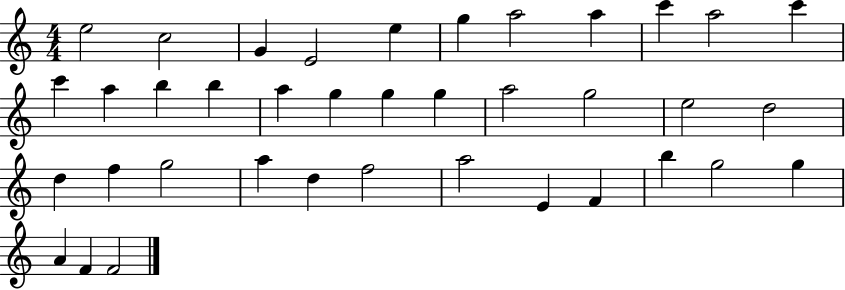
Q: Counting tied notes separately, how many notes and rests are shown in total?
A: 38